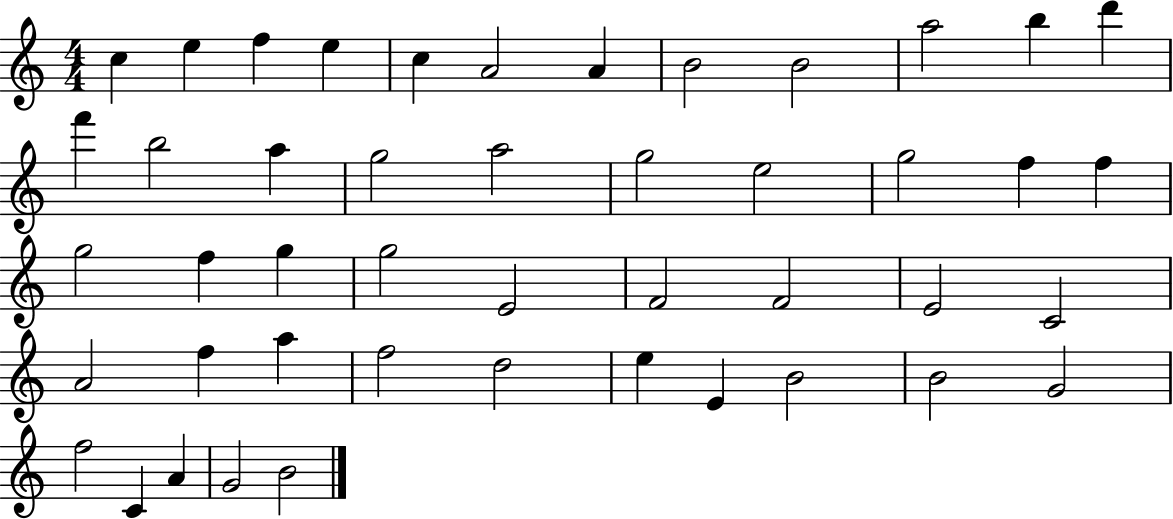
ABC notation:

X:1
T:
M:4/4
L:1/8
K:C
c2 e2 f2 e2 | c2 A4 A2 | B4 B4 | a4 b2 d'2 |
f'2 b4 a2 | g4 a4 | g4 e4 | g4 f2 f2 |
g4 f2 g2 | g4 E4 | F4 F4 | E4 C4 |
A4 f2 a2 | f4 d4 | e2 E2 B4 | B4 G4 |
f4 C2 A2 | G4 B4 |]